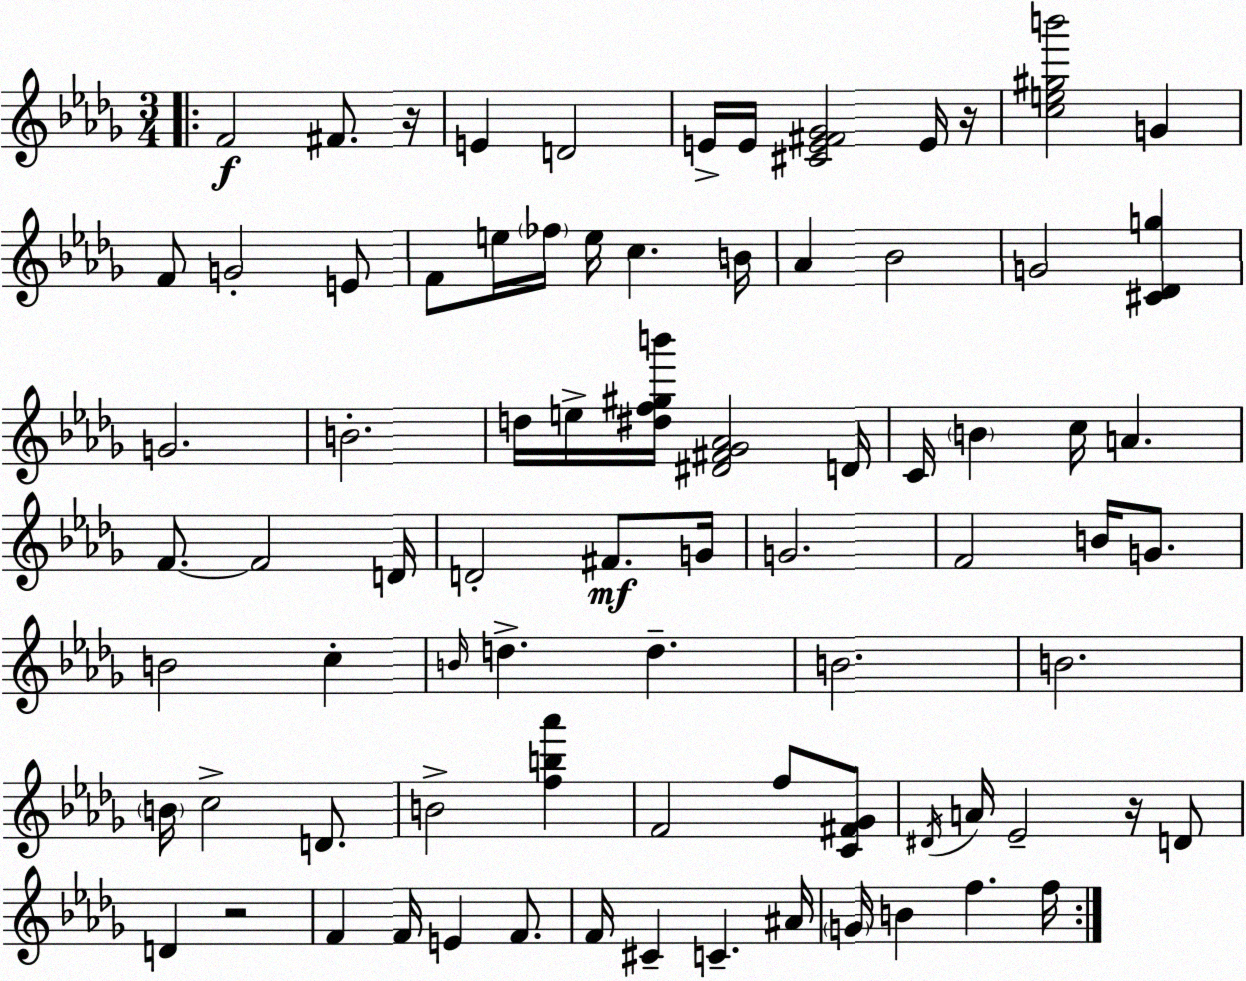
X:1
T:
M:3/4
L:1/8
K:Bbm
|: !f!F4 ^F3/2 z/2 | =E2 =D4 | !accent!=E/2 =E/2 [^C=E^FG]4 =E/2 z/2 | [c=e^g=b']4 =G2 |
F .=G4 =E | F =e/2 _f/2 =e/2 c3 =B/2 | A2 B4 | =G4 [^CD=g]2 |
=G6 | .=B6 | =d/2 !accent!=e/2 [^df^g=b']/2 [^D^F_GA]4 =D/2 | C/2 =B2 c/2 =A3 |
F3/2- F4 =D/2 | .=D4 !mf!^F3/2 =G/2 | =G6 | F4 =B/2 =G3/2 |
=B4 .c2 | {=B/2} !accent!=d3 !tenuto!=d3 | =B6 | =B6 |
=B/2 !accent!c4 =D3/2 | !accent!=B4 [f=ba']2 | F4 f [C^FG] | {/^D/2} =A/2 !tenuto!E4 z/2 =D |
=D2 z4 | F2 F/2 =E2 F3/2 | F/2 !tenuto!^C2 !tenuto!=C3 ^A/2 | =G/2 =B2 f3 f/2 :|